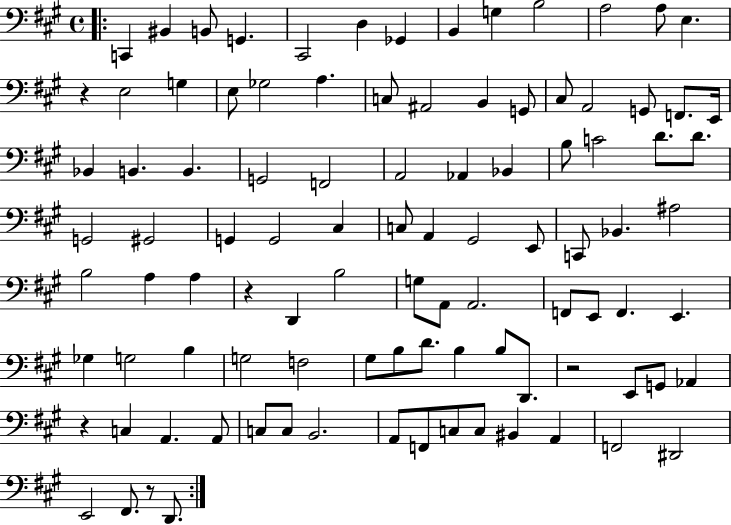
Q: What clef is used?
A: bass